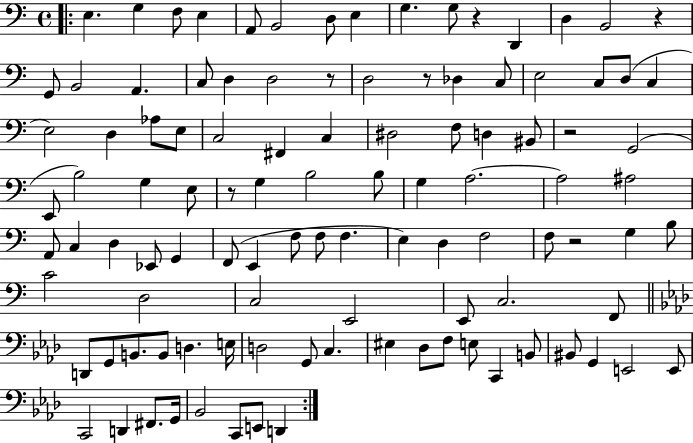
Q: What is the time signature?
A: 4/4